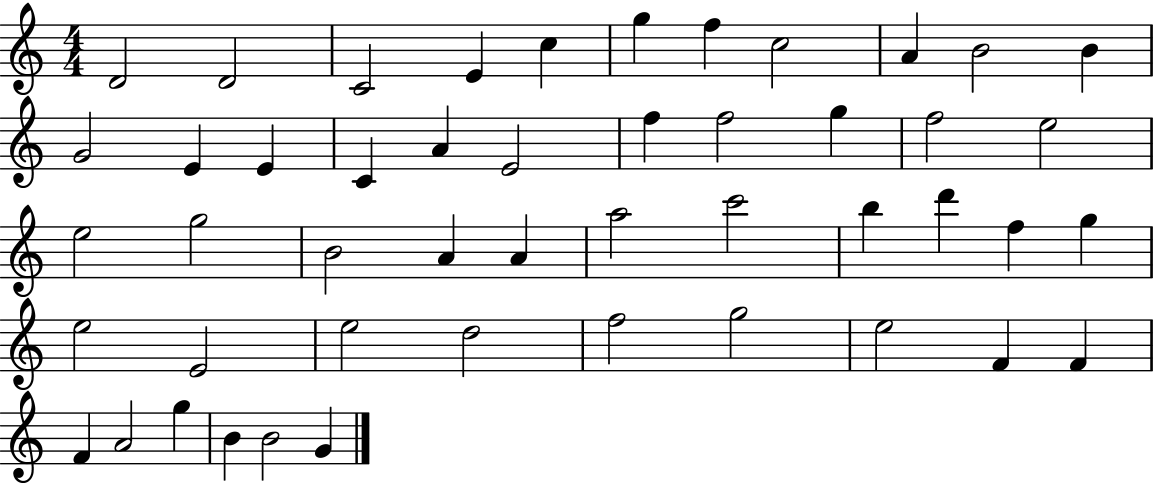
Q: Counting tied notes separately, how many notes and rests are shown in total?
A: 48